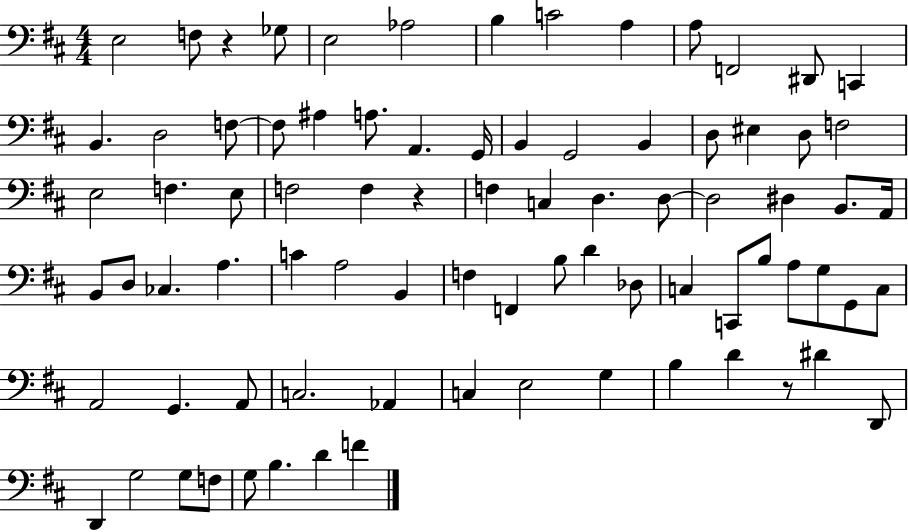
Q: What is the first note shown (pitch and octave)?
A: E3